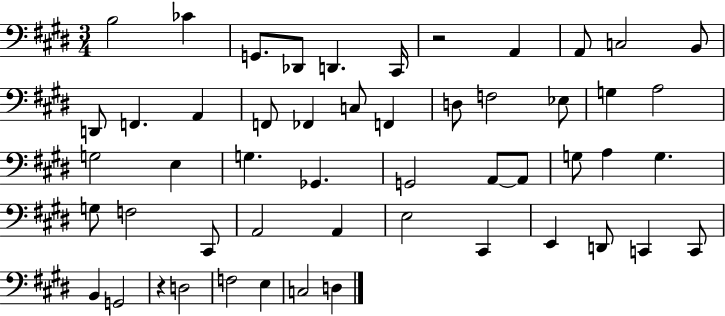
X:1
T:
M:3/4
L:1/8
K:E clef=bass
B,4 _C2 | =G,,3/2 _D,, =D,,3 C,,/2 | z4 A,,2 | A,, =C,4 B,, |
=D,, =F,,3 A,,2 | =F,, _F,,2 =C, =F,,2 | =D, =F,4 _E, | =G,2 A,4 |
=G,4 E,2 | =G,3 _G,,3 | =G,,4 A,,- A,, | =G, A,2 =G,3 |
=G, =F,4 C,, | A,,4 A,,2 | E,4 C,,2 | E,,2 =D,, =C,,2 =C,, |
B,,2 =G,,4 | z2 =D,4 | =F,4 E,2 | =C,4 =D,2 |]